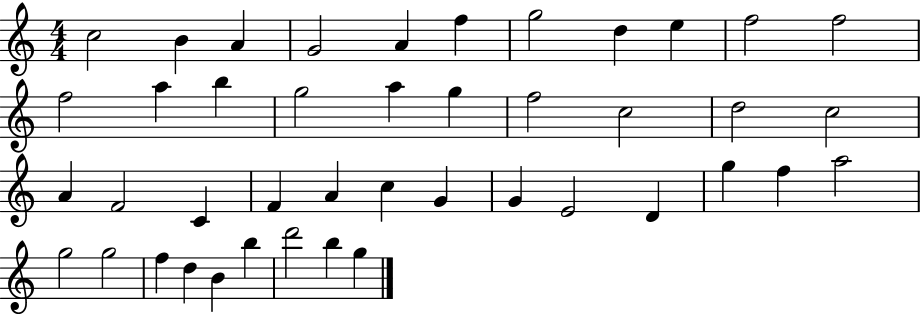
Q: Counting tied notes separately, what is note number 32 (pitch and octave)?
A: G5